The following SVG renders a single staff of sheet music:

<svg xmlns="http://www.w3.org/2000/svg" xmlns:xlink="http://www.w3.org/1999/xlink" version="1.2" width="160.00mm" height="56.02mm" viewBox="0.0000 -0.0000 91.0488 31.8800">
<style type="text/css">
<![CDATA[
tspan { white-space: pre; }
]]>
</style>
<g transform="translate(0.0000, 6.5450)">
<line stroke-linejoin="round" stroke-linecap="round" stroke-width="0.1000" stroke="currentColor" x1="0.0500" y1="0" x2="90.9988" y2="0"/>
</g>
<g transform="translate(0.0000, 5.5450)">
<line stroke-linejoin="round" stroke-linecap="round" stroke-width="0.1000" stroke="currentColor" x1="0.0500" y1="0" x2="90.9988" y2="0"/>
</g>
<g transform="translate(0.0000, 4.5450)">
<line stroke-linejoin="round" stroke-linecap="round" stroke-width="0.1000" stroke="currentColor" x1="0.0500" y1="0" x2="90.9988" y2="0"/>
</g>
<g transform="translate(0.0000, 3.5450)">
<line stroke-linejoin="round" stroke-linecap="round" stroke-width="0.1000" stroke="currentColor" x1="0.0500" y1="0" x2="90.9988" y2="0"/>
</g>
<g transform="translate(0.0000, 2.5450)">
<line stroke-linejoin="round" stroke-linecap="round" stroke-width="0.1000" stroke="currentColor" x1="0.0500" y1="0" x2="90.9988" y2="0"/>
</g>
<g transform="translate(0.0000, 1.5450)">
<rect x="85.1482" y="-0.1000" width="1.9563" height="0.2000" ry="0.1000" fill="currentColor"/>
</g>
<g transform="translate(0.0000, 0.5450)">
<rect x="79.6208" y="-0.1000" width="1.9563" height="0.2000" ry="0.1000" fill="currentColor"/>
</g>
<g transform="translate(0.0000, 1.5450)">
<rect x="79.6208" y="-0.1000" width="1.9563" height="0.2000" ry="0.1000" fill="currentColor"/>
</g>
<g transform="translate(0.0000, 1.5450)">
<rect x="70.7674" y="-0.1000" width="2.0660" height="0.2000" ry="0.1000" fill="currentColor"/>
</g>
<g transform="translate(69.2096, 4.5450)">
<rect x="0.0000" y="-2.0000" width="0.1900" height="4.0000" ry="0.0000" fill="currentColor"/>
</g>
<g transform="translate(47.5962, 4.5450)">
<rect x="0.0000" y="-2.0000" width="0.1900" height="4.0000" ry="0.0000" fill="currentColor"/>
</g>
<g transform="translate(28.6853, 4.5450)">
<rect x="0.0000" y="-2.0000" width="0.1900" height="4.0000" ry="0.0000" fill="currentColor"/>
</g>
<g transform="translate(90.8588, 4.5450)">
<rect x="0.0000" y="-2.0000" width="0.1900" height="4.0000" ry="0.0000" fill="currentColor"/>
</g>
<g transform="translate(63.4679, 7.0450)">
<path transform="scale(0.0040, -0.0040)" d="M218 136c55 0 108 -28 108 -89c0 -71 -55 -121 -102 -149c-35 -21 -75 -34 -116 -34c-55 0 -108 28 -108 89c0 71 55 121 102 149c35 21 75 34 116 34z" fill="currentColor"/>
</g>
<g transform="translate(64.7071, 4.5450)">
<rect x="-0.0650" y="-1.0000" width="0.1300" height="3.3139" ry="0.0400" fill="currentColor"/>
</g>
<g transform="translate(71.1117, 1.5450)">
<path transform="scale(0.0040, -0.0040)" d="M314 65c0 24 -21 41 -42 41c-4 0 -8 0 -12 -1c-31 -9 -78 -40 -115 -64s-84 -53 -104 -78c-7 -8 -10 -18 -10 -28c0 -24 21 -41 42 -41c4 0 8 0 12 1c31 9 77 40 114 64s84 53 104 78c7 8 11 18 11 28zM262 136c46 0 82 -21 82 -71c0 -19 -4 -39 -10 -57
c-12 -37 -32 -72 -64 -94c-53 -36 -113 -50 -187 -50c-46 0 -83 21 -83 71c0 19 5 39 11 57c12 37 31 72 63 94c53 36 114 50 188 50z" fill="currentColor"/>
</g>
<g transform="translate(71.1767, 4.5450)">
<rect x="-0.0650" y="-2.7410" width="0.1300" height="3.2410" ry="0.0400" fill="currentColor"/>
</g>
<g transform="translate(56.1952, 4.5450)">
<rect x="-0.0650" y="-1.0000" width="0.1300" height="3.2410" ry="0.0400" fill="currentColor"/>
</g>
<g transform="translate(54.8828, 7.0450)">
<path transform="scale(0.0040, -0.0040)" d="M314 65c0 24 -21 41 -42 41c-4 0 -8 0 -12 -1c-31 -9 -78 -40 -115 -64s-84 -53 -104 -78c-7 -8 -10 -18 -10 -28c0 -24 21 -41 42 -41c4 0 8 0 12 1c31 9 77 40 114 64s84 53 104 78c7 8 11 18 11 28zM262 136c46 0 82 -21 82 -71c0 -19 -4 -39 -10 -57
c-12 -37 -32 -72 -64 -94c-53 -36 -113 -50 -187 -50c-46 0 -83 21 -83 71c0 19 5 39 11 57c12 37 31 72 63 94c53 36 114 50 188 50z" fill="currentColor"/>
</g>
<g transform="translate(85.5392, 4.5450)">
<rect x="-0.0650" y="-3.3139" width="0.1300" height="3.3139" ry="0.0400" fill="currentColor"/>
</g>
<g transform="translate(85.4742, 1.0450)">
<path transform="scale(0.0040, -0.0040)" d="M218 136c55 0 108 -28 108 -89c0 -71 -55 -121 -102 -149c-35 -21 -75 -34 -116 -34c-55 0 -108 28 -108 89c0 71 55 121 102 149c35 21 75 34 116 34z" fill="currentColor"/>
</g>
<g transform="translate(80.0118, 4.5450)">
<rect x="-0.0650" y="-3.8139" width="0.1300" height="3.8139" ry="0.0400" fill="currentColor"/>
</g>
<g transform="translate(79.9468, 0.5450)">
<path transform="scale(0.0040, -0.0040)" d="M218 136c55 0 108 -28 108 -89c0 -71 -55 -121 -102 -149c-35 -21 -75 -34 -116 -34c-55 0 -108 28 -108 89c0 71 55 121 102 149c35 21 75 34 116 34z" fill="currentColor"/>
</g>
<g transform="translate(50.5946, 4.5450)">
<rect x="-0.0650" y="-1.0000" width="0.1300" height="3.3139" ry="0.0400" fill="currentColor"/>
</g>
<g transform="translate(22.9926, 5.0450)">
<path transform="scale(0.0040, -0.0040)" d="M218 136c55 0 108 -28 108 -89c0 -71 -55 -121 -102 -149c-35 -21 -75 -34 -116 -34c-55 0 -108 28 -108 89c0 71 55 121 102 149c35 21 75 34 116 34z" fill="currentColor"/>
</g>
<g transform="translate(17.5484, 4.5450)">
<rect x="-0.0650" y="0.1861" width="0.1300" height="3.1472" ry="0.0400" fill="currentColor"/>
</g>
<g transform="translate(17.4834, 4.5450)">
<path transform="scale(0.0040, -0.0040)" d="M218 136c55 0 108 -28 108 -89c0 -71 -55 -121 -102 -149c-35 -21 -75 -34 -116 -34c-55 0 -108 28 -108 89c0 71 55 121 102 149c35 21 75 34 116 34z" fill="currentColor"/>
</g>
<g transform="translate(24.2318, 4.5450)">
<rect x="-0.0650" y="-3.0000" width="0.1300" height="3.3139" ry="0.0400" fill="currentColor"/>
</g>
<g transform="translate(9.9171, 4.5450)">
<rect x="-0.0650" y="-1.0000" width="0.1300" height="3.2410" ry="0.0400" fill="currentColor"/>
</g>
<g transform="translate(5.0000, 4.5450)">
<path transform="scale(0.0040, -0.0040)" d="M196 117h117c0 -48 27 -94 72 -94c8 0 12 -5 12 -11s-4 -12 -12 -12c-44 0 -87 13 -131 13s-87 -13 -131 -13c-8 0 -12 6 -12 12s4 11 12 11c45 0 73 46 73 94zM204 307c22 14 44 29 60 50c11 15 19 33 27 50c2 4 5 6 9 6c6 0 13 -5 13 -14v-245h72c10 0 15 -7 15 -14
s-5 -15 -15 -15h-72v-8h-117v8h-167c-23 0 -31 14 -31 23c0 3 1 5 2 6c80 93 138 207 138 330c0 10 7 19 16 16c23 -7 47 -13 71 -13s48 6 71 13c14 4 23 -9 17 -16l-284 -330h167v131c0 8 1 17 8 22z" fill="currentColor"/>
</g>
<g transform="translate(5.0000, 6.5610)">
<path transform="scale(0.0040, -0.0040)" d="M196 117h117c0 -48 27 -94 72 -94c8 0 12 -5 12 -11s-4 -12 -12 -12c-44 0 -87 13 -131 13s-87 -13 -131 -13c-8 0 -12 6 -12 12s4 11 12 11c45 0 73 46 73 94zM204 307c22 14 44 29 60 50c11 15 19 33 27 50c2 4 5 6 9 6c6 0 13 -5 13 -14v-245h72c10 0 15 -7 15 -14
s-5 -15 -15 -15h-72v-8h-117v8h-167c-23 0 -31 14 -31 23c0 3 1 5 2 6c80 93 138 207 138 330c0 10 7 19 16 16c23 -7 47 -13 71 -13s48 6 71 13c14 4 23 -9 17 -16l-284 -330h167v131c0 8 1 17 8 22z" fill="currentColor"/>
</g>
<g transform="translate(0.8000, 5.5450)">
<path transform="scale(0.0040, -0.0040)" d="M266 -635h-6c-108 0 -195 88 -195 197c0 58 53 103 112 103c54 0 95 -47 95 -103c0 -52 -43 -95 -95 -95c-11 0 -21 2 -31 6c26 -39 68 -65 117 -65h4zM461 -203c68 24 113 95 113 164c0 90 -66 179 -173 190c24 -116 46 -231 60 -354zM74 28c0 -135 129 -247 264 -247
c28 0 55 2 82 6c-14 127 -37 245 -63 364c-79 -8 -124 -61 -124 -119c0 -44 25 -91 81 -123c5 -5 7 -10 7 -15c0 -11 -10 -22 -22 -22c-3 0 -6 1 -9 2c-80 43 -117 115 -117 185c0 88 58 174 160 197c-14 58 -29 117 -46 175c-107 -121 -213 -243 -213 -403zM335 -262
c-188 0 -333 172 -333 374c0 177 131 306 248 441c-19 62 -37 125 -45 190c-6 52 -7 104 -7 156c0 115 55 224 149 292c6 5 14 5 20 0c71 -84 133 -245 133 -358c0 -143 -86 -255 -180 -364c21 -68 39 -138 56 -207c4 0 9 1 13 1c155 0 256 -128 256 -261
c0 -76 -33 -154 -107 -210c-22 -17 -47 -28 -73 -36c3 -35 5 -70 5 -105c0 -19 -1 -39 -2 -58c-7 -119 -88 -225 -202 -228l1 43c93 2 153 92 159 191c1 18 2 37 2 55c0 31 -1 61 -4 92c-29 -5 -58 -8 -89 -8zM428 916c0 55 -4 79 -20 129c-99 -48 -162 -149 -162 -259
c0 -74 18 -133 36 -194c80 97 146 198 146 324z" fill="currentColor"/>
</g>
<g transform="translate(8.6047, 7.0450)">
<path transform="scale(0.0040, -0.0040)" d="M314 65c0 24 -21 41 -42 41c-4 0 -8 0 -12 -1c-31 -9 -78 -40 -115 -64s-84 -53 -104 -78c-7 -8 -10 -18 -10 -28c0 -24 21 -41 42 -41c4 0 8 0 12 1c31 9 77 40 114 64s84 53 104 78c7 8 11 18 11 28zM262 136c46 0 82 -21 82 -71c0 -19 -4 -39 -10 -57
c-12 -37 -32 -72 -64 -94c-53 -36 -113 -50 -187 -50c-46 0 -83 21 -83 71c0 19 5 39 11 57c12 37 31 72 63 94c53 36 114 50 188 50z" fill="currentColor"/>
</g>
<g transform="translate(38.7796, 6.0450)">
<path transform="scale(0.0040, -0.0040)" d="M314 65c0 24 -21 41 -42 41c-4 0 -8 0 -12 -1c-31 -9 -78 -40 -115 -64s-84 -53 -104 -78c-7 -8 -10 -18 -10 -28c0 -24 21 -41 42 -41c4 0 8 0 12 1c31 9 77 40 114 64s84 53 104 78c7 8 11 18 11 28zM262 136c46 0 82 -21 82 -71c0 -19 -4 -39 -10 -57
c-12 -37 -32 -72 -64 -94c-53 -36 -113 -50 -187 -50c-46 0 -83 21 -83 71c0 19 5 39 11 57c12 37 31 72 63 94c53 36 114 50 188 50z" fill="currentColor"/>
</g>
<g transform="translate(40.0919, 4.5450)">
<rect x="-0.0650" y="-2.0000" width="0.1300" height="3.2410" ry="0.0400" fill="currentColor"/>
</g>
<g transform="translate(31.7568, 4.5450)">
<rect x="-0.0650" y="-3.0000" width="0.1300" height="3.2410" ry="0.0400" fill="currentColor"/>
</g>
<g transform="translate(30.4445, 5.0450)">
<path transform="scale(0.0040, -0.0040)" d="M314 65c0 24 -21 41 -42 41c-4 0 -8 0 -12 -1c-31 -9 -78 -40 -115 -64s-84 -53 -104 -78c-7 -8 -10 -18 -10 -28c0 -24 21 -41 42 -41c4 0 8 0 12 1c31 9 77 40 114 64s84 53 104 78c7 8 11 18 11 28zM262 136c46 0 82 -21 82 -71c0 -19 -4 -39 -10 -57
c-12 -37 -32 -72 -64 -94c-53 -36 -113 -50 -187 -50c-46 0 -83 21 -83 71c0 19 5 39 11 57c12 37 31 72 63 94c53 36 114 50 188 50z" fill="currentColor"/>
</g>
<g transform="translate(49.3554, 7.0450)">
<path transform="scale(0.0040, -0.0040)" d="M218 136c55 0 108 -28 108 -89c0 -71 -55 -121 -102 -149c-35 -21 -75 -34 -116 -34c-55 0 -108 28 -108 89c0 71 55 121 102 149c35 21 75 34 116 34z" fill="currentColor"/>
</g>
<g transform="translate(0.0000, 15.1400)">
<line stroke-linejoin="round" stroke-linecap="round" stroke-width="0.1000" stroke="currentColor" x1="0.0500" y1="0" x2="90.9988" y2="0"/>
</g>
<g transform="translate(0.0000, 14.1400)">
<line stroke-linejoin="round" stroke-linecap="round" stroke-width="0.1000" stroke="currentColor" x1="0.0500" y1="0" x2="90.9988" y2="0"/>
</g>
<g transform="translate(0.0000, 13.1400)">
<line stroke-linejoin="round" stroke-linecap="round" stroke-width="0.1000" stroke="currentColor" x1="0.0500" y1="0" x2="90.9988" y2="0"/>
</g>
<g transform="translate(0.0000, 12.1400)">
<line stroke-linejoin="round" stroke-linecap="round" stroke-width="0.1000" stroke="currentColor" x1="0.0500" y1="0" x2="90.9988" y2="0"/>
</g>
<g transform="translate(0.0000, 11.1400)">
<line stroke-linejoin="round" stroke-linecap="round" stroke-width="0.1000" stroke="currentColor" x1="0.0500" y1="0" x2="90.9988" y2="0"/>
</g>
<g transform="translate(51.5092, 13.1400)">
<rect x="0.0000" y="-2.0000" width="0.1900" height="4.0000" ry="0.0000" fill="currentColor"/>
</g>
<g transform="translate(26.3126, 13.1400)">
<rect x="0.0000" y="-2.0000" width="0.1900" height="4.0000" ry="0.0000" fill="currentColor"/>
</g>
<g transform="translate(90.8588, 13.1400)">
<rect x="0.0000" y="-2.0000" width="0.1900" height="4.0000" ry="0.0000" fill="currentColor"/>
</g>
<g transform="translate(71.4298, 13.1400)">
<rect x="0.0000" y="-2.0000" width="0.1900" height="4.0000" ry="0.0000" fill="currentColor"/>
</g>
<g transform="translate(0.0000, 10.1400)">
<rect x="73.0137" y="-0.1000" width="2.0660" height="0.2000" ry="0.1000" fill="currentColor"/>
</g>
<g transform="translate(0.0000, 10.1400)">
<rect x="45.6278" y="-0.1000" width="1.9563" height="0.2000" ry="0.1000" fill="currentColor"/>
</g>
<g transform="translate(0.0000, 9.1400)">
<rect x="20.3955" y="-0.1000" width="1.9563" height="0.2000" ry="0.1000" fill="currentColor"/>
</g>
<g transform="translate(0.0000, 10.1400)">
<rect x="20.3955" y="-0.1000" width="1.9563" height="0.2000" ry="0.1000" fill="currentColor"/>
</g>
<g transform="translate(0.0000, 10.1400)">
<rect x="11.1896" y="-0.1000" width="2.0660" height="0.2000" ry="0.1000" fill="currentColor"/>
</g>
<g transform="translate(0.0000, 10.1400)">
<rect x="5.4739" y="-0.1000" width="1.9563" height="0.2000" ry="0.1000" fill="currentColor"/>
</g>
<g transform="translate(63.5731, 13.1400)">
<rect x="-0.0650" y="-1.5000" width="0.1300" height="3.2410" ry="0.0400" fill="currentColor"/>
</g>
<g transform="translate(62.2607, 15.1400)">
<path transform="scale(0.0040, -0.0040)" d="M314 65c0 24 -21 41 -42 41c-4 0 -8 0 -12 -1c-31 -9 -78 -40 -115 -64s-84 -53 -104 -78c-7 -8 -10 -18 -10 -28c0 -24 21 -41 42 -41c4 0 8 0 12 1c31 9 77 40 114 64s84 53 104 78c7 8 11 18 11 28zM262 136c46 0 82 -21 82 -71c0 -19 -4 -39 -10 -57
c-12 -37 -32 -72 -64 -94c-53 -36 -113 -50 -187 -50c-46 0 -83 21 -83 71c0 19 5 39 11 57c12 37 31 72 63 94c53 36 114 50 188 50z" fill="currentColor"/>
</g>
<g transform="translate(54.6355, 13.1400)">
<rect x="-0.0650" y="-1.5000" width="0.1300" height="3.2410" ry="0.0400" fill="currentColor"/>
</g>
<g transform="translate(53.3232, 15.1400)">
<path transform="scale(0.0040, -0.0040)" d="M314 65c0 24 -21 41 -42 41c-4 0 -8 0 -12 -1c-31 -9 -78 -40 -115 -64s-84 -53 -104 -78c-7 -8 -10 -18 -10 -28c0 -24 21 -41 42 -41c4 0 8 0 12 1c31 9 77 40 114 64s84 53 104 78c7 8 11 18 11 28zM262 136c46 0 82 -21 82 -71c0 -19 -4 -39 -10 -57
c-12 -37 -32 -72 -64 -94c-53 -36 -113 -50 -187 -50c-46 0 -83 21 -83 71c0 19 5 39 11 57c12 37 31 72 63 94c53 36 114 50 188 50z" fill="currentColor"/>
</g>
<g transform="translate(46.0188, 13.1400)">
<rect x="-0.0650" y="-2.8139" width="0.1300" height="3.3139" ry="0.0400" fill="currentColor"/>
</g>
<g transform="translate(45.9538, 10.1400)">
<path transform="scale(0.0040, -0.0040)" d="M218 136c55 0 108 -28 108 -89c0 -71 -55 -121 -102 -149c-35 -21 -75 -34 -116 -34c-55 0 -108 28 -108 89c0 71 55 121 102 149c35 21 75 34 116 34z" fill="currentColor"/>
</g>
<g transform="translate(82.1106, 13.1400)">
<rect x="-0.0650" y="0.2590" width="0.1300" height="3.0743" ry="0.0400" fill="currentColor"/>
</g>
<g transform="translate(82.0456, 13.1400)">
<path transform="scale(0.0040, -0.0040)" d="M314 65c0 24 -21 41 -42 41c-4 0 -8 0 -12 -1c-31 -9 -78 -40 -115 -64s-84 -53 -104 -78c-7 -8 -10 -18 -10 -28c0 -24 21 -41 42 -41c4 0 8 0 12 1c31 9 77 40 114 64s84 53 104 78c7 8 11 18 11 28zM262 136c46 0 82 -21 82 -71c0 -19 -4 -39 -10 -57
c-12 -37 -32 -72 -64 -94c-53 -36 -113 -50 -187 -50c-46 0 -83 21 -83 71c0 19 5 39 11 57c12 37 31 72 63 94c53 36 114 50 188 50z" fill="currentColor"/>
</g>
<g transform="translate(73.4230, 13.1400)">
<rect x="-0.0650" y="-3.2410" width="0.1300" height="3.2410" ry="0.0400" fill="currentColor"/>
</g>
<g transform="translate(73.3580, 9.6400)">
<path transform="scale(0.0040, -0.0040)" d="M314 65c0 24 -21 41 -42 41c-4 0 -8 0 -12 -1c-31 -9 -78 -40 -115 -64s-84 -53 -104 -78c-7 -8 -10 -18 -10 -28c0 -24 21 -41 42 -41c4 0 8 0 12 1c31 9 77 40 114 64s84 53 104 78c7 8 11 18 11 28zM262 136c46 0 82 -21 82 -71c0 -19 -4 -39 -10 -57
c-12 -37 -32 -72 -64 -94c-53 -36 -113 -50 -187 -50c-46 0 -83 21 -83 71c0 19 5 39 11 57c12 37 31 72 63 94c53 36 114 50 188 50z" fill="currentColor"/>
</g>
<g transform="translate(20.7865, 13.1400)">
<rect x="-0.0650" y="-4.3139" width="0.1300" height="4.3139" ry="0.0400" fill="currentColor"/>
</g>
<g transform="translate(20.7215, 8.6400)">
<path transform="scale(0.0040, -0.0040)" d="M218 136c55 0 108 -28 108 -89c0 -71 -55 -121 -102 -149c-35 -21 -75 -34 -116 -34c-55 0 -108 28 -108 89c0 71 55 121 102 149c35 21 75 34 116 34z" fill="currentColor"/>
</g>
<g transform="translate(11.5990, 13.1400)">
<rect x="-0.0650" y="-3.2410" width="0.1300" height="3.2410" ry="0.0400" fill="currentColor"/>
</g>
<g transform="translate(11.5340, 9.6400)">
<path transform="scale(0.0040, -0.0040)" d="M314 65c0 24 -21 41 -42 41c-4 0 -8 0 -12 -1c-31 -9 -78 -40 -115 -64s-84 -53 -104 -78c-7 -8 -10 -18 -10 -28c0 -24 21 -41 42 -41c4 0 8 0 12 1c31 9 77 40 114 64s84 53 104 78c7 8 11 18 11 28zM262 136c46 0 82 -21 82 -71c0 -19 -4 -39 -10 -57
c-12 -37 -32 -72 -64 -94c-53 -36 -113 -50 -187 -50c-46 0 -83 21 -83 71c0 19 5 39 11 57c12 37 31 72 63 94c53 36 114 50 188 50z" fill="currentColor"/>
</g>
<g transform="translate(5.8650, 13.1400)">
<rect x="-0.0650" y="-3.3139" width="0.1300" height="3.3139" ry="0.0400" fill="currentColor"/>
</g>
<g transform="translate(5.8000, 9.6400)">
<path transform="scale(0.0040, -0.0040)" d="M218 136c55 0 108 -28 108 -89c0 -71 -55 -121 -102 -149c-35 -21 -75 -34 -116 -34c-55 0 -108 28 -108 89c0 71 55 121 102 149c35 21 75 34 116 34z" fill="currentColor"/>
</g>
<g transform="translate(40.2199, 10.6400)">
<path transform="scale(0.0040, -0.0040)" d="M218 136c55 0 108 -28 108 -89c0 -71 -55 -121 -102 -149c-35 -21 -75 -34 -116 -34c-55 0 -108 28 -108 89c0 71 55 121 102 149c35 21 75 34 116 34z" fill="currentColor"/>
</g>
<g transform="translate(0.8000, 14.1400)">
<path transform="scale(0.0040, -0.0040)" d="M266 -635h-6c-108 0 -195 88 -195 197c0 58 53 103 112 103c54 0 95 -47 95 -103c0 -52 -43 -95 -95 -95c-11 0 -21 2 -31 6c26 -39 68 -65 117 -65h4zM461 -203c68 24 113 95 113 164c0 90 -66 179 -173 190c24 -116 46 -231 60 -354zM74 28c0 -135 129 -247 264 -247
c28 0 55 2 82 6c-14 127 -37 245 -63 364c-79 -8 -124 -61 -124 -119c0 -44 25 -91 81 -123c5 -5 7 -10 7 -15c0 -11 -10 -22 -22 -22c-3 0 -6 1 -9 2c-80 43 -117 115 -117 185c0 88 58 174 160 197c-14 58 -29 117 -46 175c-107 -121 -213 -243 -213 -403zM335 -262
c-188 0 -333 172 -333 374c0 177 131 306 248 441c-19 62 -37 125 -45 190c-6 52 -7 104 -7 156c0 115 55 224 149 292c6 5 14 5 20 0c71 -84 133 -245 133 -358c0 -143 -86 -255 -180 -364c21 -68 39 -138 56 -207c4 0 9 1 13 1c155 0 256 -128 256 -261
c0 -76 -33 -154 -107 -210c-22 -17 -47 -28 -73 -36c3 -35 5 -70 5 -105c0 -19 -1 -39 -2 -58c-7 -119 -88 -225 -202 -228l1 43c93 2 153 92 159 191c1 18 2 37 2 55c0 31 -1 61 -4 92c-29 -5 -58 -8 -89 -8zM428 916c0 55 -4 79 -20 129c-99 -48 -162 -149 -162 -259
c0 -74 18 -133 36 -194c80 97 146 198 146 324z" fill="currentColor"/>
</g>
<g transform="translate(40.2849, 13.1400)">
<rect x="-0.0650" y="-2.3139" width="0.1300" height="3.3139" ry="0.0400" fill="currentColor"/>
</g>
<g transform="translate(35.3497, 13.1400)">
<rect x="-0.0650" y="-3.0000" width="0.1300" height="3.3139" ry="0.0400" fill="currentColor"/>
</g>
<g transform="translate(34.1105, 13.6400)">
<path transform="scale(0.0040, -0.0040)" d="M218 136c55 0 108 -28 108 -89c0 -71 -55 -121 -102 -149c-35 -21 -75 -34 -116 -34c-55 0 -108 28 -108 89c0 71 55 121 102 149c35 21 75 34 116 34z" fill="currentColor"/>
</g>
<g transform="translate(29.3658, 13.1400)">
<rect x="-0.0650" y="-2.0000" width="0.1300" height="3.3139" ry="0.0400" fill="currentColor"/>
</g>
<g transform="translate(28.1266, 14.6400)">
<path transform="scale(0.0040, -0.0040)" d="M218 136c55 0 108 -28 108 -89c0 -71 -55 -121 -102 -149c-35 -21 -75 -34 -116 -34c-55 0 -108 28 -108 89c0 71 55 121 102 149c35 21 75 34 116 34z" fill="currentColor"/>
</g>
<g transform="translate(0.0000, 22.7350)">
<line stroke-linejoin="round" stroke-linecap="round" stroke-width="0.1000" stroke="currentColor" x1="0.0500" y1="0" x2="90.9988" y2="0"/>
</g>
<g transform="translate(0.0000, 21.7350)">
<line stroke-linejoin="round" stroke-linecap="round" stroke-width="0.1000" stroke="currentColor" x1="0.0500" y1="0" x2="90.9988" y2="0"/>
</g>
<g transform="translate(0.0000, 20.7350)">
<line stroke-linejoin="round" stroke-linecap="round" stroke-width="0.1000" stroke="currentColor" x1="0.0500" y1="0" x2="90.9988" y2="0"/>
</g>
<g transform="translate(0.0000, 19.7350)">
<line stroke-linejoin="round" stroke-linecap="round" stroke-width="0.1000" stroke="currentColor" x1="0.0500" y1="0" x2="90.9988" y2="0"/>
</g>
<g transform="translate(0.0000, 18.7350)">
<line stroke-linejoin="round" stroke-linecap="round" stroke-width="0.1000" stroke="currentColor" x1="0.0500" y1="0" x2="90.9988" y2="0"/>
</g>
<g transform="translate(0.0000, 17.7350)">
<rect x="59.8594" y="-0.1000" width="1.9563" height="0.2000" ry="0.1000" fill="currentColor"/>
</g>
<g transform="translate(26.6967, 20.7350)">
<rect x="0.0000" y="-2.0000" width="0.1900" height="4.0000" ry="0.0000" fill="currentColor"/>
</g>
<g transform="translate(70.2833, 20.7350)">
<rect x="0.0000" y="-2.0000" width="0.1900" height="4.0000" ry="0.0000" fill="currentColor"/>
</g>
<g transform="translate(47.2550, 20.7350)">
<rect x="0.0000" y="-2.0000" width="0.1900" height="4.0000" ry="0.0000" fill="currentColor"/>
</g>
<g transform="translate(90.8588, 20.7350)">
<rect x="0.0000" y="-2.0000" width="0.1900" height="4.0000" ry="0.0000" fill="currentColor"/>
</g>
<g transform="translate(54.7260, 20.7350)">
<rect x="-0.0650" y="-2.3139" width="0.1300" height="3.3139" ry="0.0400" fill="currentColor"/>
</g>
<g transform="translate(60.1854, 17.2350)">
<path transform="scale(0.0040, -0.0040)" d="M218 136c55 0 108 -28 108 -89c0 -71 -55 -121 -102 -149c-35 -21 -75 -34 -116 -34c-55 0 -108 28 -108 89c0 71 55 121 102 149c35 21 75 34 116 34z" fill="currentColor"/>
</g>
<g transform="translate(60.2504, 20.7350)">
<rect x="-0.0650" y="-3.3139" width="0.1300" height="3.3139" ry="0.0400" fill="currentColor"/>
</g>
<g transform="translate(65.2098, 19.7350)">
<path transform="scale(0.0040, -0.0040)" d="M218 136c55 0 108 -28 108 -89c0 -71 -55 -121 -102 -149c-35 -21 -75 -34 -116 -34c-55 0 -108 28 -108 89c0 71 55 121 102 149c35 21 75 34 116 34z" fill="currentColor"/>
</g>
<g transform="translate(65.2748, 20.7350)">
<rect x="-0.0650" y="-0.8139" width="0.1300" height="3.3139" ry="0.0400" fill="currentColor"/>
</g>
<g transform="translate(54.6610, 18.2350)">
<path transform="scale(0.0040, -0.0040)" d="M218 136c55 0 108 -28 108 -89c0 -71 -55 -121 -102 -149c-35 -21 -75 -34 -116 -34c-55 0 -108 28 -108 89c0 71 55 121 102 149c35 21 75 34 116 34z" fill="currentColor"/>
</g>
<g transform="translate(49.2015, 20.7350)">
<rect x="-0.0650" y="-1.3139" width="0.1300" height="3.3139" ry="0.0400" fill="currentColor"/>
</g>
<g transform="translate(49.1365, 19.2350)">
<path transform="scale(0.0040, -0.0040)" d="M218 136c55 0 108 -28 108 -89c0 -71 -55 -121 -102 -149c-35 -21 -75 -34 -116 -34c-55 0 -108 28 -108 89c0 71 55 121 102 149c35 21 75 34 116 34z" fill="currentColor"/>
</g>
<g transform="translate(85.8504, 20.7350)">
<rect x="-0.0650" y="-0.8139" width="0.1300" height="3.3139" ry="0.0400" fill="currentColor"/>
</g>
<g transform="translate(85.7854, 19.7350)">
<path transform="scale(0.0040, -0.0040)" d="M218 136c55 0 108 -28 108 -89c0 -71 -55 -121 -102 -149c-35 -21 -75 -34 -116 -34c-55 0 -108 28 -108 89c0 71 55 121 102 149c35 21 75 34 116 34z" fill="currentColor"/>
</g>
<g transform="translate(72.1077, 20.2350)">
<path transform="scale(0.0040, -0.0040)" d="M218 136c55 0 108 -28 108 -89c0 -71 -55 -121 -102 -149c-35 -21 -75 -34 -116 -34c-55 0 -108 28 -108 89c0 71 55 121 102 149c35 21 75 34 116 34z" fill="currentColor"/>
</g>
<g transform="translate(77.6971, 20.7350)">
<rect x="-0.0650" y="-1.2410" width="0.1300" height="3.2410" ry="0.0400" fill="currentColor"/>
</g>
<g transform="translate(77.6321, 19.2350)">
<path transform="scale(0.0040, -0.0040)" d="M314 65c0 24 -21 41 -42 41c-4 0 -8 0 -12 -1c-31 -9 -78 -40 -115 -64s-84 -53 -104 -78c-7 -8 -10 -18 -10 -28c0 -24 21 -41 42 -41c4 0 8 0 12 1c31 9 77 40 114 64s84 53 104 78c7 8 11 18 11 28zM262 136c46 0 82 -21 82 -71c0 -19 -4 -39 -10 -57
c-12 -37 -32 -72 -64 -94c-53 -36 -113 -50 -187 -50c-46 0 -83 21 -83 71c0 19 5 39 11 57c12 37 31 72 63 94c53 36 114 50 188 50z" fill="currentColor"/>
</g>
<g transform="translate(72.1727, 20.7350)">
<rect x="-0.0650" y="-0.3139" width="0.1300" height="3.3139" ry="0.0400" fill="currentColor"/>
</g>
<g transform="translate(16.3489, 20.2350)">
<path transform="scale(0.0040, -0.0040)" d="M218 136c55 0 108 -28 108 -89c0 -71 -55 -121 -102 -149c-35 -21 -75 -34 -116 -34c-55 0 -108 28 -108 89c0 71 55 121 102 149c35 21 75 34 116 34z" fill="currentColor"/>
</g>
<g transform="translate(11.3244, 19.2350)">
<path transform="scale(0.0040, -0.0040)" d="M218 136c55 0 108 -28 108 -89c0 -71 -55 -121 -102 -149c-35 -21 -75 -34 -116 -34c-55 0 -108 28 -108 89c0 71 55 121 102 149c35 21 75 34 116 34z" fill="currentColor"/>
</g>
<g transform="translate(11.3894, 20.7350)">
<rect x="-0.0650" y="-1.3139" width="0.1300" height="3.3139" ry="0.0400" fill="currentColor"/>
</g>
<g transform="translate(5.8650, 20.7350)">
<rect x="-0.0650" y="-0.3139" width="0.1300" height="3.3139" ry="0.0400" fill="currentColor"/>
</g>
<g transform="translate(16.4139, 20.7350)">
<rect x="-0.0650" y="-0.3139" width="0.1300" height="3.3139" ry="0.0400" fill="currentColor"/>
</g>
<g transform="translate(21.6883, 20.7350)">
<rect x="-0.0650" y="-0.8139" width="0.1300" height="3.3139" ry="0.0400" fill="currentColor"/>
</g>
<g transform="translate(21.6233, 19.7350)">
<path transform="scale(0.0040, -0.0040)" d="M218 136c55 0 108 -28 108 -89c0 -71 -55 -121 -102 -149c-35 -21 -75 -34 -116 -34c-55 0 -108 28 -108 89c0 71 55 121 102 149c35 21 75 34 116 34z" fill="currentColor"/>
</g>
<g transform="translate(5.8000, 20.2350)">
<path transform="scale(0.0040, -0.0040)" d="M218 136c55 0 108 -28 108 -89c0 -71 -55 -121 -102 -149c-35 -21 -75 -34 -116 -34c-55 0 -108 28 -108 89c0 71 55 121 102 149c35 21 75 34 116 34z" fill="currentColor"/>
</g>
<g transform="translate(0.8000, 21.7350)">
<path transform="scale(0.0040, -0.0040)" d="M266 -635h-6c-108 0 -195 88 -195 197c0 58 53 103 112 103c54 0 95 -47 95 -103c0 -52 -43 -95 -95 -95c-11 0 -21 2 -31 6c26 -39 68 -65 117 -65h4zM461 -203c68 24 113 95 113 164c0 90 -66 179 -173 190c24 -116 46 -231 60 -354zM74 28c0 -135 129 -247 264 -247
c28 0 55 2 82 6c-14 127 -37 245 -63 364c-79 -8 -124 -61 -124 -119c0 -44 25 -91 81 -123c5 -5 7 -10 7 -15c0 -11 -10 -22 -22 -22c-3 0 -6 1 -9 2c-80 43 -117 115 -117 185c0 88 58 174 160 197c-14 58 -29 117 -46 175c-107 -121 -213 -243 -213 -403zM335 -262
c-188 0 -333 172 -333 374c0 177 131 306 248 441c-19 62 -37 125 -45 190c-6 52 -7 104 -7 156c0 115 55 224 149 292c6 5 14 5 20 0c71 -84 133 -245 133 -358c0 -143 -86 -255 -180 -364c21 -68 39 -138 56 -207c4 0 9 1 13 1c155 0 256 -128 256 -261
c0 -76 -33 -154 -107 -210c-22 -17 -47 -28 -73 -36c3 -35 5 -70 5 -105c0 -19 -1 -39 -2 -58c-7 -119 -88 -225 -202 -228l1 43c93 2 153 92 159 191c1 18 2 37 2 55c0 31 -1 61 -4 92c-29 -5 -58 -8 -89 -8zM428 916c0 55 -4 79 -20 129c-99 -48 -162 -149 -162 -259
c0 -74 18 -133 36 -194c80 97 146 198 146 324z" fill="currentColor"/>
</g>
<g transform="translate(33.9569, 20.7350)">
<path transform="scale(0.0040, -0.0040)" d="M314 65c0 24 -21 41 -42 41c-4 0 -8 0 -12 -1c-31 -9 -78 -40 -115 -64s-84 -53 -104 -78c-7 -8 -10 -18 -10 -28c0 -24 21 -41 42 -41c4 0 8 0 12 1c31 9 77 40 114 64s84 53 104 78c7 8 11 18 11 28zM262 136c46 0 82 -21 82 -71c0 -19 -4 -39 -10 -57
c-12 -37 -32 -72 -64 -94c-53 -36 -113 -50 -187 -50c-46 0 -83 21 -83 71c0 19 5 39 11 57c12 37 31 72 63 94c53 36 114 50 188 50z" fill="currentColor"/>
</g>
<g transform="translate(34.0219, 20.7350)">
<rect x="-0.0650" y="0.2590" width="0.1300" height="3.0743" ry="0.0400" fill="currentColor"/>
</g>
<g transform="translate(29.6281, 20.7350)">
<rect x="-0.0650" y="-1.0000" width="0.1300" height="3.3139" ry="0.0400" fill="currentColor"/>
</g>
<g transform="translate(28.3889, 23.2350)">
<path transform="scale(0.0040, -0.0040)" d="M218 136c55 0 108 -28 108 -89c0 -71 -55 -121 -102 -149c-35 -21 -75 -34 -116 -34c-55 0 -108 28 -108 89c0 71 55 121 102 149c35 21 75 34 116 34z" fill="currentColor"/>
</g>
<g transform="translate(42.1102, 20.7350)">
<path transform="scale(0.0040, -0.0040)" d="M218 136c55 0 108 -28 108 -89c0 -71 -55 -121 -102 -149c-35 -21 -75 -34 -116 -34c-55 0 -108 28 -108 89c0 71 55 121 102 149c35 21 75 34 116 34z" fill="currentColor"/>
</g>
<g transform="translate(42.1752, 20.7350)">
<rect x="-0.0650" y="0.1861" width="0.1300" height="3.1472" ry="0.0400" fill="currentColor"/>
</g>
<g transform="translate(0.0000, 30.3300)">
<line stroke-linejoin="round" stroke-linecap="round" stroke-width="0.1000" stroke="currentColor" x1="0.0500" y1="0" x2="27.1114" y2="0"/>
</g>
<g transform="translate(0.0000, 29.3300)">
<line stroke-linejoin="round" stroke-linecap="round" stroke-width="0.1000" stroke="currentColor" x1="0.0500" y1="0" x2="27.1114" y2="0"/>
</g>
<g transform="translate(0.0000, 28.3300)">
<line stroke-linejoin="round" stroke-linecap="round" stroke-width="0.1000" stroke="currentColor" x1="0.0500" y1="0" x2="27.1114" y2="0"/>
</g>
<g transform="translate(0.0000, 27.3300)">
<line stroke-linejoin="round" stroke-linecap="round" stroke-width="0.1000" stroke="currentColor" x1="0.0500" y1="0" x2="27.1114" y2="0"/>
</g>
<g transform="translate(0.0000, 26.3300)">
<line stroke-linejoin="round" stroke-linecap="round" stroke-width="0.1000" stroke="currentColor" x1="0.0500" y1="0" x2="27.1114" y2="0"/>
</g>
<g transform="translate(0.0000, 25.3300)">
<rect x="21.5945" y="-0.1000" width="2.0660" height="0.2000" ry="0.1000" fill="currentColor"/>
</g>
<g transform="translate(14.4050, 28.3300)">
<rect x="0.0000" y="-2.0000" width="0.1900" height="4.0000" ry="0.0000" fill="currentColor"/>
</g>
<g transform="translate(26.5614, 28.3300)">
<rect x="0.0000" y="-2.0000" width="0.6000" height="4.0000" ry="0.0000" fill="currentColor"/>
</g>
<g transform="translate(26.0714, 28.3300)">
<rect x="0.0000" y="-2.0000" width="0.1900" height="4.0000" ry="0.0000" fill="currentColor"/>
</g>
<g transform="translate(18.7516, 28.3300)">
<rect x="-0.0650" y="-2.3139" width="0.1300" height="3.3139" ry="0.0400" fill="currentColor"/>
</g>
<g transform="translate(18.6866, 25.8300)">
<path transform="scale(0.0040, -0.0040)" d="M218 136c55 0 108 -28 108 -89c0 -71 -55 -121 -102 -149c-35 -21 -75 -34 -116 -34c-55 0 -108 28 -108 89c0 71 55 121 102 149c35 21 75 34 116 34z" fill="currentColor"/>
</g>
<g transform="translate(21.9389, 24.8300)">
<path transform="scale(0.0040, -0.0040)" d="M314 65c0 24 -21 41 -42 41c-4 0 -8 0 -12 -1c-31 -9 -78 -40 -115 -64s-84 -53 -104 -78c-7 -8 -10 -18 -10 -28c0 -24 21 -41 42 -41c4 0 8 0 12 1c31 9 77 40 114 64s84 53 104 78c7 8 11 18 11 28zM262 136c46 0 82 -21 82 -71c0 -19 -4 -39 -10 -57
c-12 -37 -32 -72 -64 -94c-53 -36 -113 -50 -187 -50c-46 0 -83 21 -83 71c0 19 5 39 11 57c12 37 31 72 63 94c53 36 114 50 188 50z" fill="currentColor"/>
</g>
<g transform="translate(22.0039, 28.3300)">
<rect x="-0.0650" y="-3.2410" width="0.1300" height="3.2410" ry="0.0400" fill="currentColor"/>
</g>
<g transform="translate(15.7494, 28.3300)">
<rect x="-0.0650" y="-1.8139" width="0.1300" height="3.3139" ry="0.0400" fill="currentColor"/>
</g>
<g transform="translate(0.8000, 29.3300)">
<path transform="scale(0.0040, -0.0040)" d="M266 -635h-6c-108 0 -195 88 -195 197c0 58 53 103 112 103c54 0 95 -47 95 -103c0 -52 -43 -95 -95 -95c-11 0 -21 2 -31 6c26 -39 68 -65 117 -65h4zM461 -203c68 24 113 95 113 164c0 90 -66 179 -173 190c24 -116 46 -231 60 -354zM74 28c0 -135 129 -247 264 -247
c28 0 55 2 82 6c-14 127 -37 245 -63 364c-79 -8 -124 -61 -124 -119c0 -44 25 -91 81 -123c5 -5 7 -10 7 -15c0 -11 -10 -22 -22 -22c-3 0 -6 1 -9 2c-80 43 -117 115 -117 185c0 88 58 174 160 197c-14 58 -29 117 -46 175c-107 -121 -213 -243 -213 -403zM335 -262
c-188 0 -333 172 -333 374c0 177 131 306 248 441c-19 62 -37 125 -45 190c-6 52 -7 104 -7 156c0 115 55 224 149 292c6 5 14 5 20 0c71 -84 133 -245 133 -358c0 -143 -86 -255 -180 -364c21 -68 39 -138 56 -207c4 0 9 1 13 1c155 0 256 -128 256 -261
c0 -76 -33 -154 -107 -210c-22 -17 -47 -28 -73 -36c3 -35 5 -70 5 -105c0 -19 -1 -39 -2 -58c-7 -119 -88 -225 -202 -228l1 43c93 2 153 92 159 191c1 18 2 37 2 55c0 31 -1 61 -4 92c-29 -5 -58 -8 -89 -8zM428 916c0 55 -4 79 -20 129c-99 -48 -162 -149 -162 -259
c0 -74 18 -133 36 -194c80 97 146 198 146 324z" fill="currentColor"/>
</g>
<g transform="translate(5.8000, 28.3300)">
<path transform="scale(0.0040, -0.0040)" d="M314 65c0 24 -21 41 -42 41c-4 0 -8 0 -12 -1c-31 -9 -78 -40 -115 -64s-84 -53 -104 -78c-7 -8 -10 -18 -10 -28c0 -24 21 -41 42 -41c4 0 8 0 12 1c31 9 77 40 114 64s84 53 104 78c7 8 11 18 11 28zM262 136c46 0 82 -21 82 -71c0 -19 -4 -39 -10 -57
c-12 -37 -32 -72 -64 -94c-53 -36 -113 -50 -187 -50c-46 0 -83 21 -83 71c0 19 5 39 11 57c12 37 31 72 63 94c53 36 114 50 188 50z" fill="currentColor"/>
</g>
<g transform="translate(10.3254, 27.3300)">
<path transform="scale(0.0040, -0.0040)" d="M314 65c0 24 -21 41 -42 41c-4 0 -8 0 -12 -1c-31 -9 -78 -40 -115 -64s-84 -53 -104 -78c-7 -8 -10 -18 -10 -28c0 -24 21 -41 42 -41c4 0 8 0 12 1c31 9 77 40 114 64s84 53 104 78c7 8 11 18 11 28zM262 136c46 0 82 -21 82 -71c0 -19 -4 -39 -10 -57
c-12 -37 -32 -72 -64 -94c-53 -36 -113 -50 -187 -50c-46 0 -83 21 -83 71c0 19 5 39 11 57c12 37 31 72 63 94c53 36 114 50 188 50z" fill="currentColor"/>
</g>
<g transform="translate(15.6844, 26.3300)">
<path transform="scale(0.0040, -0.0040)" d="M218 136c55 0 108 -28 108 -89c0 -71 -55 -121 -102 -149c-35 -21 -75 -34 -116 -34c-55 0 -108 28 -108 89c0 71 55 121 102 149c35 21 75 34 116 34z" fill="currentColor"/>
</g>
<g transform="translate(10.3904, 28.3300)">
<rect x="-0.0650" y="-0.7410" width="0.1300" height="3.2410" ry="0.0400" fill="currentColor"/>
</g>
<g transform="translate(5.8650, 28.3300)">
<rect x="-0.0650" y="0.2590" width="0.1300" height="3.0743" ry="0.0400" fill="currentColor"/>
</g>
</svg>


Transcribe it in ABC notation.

X:1
T:
M:4/4
L:1/8
K:C
D4 B2 A2 | A4 F4 | D2 D4 D2 | a4 c'2 b2 |
b2 b4 d'2 | F2 A2 g2 a2 | E4 E4 | b4 B4 |
c2 e2 c2 d2 | D2 B4 B2 | e2 g2 b2 d2 | c2 e4 d2 |
B4 d4 | f2 g2 b4 |]